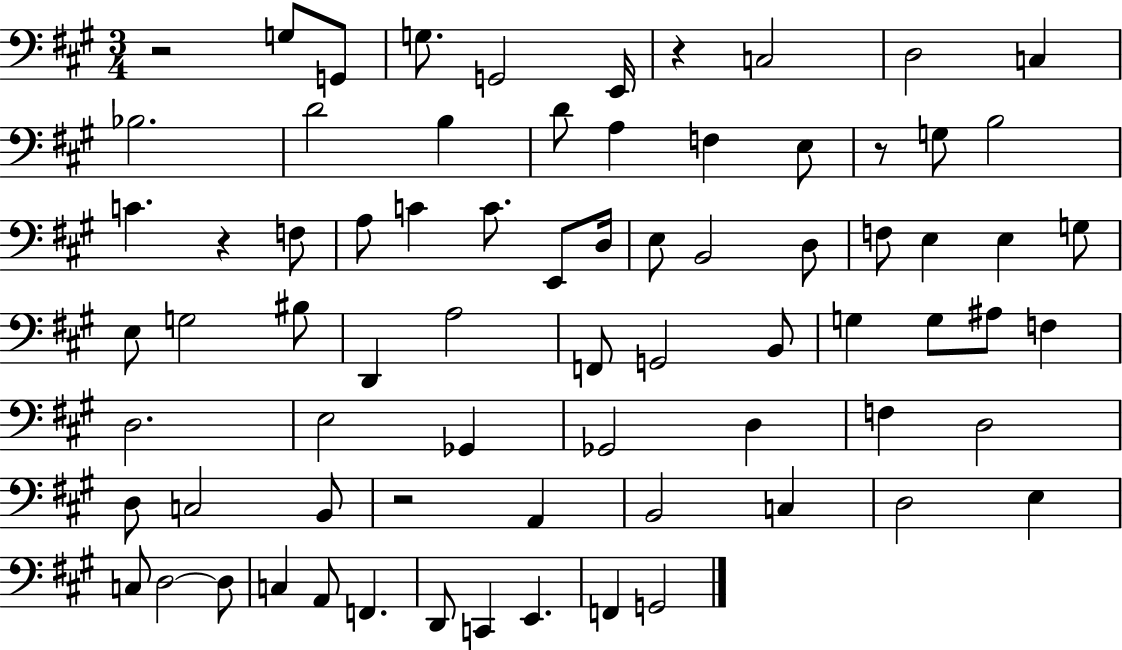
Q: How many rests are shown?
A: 5